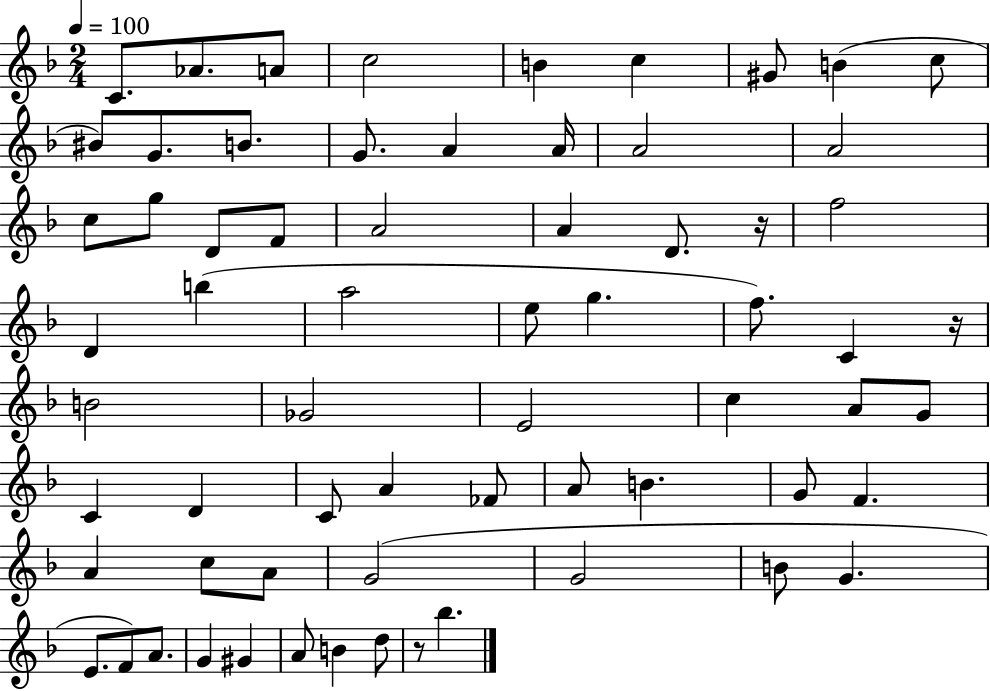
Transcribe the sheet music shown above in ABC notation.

X:1
T:
M:2/4
L:1/8
Q:1/4=100
K:F
C3/2 _A3/2 =A | c4 | =B2 c2 | ^G (=B2 c |
^B) G3/2 =B3/2 | G3/2 A2 A/2 | A4 | A4 |
c g D F | A4 | A2 D3/2 z/2 | f4 |
D2 (=b2 | a4 | e g3 | f3/2) C2 z/2 |
=B4 | _G4 | E4 | c2 A G |
C2 D2 | C A2 _F | A =B3 | G F3 |
A2 c A | (G4 | G4 | =B G3 |
E3/2 F) A3/2 | G2 ^G2 | A =B2 d | z b3 |]